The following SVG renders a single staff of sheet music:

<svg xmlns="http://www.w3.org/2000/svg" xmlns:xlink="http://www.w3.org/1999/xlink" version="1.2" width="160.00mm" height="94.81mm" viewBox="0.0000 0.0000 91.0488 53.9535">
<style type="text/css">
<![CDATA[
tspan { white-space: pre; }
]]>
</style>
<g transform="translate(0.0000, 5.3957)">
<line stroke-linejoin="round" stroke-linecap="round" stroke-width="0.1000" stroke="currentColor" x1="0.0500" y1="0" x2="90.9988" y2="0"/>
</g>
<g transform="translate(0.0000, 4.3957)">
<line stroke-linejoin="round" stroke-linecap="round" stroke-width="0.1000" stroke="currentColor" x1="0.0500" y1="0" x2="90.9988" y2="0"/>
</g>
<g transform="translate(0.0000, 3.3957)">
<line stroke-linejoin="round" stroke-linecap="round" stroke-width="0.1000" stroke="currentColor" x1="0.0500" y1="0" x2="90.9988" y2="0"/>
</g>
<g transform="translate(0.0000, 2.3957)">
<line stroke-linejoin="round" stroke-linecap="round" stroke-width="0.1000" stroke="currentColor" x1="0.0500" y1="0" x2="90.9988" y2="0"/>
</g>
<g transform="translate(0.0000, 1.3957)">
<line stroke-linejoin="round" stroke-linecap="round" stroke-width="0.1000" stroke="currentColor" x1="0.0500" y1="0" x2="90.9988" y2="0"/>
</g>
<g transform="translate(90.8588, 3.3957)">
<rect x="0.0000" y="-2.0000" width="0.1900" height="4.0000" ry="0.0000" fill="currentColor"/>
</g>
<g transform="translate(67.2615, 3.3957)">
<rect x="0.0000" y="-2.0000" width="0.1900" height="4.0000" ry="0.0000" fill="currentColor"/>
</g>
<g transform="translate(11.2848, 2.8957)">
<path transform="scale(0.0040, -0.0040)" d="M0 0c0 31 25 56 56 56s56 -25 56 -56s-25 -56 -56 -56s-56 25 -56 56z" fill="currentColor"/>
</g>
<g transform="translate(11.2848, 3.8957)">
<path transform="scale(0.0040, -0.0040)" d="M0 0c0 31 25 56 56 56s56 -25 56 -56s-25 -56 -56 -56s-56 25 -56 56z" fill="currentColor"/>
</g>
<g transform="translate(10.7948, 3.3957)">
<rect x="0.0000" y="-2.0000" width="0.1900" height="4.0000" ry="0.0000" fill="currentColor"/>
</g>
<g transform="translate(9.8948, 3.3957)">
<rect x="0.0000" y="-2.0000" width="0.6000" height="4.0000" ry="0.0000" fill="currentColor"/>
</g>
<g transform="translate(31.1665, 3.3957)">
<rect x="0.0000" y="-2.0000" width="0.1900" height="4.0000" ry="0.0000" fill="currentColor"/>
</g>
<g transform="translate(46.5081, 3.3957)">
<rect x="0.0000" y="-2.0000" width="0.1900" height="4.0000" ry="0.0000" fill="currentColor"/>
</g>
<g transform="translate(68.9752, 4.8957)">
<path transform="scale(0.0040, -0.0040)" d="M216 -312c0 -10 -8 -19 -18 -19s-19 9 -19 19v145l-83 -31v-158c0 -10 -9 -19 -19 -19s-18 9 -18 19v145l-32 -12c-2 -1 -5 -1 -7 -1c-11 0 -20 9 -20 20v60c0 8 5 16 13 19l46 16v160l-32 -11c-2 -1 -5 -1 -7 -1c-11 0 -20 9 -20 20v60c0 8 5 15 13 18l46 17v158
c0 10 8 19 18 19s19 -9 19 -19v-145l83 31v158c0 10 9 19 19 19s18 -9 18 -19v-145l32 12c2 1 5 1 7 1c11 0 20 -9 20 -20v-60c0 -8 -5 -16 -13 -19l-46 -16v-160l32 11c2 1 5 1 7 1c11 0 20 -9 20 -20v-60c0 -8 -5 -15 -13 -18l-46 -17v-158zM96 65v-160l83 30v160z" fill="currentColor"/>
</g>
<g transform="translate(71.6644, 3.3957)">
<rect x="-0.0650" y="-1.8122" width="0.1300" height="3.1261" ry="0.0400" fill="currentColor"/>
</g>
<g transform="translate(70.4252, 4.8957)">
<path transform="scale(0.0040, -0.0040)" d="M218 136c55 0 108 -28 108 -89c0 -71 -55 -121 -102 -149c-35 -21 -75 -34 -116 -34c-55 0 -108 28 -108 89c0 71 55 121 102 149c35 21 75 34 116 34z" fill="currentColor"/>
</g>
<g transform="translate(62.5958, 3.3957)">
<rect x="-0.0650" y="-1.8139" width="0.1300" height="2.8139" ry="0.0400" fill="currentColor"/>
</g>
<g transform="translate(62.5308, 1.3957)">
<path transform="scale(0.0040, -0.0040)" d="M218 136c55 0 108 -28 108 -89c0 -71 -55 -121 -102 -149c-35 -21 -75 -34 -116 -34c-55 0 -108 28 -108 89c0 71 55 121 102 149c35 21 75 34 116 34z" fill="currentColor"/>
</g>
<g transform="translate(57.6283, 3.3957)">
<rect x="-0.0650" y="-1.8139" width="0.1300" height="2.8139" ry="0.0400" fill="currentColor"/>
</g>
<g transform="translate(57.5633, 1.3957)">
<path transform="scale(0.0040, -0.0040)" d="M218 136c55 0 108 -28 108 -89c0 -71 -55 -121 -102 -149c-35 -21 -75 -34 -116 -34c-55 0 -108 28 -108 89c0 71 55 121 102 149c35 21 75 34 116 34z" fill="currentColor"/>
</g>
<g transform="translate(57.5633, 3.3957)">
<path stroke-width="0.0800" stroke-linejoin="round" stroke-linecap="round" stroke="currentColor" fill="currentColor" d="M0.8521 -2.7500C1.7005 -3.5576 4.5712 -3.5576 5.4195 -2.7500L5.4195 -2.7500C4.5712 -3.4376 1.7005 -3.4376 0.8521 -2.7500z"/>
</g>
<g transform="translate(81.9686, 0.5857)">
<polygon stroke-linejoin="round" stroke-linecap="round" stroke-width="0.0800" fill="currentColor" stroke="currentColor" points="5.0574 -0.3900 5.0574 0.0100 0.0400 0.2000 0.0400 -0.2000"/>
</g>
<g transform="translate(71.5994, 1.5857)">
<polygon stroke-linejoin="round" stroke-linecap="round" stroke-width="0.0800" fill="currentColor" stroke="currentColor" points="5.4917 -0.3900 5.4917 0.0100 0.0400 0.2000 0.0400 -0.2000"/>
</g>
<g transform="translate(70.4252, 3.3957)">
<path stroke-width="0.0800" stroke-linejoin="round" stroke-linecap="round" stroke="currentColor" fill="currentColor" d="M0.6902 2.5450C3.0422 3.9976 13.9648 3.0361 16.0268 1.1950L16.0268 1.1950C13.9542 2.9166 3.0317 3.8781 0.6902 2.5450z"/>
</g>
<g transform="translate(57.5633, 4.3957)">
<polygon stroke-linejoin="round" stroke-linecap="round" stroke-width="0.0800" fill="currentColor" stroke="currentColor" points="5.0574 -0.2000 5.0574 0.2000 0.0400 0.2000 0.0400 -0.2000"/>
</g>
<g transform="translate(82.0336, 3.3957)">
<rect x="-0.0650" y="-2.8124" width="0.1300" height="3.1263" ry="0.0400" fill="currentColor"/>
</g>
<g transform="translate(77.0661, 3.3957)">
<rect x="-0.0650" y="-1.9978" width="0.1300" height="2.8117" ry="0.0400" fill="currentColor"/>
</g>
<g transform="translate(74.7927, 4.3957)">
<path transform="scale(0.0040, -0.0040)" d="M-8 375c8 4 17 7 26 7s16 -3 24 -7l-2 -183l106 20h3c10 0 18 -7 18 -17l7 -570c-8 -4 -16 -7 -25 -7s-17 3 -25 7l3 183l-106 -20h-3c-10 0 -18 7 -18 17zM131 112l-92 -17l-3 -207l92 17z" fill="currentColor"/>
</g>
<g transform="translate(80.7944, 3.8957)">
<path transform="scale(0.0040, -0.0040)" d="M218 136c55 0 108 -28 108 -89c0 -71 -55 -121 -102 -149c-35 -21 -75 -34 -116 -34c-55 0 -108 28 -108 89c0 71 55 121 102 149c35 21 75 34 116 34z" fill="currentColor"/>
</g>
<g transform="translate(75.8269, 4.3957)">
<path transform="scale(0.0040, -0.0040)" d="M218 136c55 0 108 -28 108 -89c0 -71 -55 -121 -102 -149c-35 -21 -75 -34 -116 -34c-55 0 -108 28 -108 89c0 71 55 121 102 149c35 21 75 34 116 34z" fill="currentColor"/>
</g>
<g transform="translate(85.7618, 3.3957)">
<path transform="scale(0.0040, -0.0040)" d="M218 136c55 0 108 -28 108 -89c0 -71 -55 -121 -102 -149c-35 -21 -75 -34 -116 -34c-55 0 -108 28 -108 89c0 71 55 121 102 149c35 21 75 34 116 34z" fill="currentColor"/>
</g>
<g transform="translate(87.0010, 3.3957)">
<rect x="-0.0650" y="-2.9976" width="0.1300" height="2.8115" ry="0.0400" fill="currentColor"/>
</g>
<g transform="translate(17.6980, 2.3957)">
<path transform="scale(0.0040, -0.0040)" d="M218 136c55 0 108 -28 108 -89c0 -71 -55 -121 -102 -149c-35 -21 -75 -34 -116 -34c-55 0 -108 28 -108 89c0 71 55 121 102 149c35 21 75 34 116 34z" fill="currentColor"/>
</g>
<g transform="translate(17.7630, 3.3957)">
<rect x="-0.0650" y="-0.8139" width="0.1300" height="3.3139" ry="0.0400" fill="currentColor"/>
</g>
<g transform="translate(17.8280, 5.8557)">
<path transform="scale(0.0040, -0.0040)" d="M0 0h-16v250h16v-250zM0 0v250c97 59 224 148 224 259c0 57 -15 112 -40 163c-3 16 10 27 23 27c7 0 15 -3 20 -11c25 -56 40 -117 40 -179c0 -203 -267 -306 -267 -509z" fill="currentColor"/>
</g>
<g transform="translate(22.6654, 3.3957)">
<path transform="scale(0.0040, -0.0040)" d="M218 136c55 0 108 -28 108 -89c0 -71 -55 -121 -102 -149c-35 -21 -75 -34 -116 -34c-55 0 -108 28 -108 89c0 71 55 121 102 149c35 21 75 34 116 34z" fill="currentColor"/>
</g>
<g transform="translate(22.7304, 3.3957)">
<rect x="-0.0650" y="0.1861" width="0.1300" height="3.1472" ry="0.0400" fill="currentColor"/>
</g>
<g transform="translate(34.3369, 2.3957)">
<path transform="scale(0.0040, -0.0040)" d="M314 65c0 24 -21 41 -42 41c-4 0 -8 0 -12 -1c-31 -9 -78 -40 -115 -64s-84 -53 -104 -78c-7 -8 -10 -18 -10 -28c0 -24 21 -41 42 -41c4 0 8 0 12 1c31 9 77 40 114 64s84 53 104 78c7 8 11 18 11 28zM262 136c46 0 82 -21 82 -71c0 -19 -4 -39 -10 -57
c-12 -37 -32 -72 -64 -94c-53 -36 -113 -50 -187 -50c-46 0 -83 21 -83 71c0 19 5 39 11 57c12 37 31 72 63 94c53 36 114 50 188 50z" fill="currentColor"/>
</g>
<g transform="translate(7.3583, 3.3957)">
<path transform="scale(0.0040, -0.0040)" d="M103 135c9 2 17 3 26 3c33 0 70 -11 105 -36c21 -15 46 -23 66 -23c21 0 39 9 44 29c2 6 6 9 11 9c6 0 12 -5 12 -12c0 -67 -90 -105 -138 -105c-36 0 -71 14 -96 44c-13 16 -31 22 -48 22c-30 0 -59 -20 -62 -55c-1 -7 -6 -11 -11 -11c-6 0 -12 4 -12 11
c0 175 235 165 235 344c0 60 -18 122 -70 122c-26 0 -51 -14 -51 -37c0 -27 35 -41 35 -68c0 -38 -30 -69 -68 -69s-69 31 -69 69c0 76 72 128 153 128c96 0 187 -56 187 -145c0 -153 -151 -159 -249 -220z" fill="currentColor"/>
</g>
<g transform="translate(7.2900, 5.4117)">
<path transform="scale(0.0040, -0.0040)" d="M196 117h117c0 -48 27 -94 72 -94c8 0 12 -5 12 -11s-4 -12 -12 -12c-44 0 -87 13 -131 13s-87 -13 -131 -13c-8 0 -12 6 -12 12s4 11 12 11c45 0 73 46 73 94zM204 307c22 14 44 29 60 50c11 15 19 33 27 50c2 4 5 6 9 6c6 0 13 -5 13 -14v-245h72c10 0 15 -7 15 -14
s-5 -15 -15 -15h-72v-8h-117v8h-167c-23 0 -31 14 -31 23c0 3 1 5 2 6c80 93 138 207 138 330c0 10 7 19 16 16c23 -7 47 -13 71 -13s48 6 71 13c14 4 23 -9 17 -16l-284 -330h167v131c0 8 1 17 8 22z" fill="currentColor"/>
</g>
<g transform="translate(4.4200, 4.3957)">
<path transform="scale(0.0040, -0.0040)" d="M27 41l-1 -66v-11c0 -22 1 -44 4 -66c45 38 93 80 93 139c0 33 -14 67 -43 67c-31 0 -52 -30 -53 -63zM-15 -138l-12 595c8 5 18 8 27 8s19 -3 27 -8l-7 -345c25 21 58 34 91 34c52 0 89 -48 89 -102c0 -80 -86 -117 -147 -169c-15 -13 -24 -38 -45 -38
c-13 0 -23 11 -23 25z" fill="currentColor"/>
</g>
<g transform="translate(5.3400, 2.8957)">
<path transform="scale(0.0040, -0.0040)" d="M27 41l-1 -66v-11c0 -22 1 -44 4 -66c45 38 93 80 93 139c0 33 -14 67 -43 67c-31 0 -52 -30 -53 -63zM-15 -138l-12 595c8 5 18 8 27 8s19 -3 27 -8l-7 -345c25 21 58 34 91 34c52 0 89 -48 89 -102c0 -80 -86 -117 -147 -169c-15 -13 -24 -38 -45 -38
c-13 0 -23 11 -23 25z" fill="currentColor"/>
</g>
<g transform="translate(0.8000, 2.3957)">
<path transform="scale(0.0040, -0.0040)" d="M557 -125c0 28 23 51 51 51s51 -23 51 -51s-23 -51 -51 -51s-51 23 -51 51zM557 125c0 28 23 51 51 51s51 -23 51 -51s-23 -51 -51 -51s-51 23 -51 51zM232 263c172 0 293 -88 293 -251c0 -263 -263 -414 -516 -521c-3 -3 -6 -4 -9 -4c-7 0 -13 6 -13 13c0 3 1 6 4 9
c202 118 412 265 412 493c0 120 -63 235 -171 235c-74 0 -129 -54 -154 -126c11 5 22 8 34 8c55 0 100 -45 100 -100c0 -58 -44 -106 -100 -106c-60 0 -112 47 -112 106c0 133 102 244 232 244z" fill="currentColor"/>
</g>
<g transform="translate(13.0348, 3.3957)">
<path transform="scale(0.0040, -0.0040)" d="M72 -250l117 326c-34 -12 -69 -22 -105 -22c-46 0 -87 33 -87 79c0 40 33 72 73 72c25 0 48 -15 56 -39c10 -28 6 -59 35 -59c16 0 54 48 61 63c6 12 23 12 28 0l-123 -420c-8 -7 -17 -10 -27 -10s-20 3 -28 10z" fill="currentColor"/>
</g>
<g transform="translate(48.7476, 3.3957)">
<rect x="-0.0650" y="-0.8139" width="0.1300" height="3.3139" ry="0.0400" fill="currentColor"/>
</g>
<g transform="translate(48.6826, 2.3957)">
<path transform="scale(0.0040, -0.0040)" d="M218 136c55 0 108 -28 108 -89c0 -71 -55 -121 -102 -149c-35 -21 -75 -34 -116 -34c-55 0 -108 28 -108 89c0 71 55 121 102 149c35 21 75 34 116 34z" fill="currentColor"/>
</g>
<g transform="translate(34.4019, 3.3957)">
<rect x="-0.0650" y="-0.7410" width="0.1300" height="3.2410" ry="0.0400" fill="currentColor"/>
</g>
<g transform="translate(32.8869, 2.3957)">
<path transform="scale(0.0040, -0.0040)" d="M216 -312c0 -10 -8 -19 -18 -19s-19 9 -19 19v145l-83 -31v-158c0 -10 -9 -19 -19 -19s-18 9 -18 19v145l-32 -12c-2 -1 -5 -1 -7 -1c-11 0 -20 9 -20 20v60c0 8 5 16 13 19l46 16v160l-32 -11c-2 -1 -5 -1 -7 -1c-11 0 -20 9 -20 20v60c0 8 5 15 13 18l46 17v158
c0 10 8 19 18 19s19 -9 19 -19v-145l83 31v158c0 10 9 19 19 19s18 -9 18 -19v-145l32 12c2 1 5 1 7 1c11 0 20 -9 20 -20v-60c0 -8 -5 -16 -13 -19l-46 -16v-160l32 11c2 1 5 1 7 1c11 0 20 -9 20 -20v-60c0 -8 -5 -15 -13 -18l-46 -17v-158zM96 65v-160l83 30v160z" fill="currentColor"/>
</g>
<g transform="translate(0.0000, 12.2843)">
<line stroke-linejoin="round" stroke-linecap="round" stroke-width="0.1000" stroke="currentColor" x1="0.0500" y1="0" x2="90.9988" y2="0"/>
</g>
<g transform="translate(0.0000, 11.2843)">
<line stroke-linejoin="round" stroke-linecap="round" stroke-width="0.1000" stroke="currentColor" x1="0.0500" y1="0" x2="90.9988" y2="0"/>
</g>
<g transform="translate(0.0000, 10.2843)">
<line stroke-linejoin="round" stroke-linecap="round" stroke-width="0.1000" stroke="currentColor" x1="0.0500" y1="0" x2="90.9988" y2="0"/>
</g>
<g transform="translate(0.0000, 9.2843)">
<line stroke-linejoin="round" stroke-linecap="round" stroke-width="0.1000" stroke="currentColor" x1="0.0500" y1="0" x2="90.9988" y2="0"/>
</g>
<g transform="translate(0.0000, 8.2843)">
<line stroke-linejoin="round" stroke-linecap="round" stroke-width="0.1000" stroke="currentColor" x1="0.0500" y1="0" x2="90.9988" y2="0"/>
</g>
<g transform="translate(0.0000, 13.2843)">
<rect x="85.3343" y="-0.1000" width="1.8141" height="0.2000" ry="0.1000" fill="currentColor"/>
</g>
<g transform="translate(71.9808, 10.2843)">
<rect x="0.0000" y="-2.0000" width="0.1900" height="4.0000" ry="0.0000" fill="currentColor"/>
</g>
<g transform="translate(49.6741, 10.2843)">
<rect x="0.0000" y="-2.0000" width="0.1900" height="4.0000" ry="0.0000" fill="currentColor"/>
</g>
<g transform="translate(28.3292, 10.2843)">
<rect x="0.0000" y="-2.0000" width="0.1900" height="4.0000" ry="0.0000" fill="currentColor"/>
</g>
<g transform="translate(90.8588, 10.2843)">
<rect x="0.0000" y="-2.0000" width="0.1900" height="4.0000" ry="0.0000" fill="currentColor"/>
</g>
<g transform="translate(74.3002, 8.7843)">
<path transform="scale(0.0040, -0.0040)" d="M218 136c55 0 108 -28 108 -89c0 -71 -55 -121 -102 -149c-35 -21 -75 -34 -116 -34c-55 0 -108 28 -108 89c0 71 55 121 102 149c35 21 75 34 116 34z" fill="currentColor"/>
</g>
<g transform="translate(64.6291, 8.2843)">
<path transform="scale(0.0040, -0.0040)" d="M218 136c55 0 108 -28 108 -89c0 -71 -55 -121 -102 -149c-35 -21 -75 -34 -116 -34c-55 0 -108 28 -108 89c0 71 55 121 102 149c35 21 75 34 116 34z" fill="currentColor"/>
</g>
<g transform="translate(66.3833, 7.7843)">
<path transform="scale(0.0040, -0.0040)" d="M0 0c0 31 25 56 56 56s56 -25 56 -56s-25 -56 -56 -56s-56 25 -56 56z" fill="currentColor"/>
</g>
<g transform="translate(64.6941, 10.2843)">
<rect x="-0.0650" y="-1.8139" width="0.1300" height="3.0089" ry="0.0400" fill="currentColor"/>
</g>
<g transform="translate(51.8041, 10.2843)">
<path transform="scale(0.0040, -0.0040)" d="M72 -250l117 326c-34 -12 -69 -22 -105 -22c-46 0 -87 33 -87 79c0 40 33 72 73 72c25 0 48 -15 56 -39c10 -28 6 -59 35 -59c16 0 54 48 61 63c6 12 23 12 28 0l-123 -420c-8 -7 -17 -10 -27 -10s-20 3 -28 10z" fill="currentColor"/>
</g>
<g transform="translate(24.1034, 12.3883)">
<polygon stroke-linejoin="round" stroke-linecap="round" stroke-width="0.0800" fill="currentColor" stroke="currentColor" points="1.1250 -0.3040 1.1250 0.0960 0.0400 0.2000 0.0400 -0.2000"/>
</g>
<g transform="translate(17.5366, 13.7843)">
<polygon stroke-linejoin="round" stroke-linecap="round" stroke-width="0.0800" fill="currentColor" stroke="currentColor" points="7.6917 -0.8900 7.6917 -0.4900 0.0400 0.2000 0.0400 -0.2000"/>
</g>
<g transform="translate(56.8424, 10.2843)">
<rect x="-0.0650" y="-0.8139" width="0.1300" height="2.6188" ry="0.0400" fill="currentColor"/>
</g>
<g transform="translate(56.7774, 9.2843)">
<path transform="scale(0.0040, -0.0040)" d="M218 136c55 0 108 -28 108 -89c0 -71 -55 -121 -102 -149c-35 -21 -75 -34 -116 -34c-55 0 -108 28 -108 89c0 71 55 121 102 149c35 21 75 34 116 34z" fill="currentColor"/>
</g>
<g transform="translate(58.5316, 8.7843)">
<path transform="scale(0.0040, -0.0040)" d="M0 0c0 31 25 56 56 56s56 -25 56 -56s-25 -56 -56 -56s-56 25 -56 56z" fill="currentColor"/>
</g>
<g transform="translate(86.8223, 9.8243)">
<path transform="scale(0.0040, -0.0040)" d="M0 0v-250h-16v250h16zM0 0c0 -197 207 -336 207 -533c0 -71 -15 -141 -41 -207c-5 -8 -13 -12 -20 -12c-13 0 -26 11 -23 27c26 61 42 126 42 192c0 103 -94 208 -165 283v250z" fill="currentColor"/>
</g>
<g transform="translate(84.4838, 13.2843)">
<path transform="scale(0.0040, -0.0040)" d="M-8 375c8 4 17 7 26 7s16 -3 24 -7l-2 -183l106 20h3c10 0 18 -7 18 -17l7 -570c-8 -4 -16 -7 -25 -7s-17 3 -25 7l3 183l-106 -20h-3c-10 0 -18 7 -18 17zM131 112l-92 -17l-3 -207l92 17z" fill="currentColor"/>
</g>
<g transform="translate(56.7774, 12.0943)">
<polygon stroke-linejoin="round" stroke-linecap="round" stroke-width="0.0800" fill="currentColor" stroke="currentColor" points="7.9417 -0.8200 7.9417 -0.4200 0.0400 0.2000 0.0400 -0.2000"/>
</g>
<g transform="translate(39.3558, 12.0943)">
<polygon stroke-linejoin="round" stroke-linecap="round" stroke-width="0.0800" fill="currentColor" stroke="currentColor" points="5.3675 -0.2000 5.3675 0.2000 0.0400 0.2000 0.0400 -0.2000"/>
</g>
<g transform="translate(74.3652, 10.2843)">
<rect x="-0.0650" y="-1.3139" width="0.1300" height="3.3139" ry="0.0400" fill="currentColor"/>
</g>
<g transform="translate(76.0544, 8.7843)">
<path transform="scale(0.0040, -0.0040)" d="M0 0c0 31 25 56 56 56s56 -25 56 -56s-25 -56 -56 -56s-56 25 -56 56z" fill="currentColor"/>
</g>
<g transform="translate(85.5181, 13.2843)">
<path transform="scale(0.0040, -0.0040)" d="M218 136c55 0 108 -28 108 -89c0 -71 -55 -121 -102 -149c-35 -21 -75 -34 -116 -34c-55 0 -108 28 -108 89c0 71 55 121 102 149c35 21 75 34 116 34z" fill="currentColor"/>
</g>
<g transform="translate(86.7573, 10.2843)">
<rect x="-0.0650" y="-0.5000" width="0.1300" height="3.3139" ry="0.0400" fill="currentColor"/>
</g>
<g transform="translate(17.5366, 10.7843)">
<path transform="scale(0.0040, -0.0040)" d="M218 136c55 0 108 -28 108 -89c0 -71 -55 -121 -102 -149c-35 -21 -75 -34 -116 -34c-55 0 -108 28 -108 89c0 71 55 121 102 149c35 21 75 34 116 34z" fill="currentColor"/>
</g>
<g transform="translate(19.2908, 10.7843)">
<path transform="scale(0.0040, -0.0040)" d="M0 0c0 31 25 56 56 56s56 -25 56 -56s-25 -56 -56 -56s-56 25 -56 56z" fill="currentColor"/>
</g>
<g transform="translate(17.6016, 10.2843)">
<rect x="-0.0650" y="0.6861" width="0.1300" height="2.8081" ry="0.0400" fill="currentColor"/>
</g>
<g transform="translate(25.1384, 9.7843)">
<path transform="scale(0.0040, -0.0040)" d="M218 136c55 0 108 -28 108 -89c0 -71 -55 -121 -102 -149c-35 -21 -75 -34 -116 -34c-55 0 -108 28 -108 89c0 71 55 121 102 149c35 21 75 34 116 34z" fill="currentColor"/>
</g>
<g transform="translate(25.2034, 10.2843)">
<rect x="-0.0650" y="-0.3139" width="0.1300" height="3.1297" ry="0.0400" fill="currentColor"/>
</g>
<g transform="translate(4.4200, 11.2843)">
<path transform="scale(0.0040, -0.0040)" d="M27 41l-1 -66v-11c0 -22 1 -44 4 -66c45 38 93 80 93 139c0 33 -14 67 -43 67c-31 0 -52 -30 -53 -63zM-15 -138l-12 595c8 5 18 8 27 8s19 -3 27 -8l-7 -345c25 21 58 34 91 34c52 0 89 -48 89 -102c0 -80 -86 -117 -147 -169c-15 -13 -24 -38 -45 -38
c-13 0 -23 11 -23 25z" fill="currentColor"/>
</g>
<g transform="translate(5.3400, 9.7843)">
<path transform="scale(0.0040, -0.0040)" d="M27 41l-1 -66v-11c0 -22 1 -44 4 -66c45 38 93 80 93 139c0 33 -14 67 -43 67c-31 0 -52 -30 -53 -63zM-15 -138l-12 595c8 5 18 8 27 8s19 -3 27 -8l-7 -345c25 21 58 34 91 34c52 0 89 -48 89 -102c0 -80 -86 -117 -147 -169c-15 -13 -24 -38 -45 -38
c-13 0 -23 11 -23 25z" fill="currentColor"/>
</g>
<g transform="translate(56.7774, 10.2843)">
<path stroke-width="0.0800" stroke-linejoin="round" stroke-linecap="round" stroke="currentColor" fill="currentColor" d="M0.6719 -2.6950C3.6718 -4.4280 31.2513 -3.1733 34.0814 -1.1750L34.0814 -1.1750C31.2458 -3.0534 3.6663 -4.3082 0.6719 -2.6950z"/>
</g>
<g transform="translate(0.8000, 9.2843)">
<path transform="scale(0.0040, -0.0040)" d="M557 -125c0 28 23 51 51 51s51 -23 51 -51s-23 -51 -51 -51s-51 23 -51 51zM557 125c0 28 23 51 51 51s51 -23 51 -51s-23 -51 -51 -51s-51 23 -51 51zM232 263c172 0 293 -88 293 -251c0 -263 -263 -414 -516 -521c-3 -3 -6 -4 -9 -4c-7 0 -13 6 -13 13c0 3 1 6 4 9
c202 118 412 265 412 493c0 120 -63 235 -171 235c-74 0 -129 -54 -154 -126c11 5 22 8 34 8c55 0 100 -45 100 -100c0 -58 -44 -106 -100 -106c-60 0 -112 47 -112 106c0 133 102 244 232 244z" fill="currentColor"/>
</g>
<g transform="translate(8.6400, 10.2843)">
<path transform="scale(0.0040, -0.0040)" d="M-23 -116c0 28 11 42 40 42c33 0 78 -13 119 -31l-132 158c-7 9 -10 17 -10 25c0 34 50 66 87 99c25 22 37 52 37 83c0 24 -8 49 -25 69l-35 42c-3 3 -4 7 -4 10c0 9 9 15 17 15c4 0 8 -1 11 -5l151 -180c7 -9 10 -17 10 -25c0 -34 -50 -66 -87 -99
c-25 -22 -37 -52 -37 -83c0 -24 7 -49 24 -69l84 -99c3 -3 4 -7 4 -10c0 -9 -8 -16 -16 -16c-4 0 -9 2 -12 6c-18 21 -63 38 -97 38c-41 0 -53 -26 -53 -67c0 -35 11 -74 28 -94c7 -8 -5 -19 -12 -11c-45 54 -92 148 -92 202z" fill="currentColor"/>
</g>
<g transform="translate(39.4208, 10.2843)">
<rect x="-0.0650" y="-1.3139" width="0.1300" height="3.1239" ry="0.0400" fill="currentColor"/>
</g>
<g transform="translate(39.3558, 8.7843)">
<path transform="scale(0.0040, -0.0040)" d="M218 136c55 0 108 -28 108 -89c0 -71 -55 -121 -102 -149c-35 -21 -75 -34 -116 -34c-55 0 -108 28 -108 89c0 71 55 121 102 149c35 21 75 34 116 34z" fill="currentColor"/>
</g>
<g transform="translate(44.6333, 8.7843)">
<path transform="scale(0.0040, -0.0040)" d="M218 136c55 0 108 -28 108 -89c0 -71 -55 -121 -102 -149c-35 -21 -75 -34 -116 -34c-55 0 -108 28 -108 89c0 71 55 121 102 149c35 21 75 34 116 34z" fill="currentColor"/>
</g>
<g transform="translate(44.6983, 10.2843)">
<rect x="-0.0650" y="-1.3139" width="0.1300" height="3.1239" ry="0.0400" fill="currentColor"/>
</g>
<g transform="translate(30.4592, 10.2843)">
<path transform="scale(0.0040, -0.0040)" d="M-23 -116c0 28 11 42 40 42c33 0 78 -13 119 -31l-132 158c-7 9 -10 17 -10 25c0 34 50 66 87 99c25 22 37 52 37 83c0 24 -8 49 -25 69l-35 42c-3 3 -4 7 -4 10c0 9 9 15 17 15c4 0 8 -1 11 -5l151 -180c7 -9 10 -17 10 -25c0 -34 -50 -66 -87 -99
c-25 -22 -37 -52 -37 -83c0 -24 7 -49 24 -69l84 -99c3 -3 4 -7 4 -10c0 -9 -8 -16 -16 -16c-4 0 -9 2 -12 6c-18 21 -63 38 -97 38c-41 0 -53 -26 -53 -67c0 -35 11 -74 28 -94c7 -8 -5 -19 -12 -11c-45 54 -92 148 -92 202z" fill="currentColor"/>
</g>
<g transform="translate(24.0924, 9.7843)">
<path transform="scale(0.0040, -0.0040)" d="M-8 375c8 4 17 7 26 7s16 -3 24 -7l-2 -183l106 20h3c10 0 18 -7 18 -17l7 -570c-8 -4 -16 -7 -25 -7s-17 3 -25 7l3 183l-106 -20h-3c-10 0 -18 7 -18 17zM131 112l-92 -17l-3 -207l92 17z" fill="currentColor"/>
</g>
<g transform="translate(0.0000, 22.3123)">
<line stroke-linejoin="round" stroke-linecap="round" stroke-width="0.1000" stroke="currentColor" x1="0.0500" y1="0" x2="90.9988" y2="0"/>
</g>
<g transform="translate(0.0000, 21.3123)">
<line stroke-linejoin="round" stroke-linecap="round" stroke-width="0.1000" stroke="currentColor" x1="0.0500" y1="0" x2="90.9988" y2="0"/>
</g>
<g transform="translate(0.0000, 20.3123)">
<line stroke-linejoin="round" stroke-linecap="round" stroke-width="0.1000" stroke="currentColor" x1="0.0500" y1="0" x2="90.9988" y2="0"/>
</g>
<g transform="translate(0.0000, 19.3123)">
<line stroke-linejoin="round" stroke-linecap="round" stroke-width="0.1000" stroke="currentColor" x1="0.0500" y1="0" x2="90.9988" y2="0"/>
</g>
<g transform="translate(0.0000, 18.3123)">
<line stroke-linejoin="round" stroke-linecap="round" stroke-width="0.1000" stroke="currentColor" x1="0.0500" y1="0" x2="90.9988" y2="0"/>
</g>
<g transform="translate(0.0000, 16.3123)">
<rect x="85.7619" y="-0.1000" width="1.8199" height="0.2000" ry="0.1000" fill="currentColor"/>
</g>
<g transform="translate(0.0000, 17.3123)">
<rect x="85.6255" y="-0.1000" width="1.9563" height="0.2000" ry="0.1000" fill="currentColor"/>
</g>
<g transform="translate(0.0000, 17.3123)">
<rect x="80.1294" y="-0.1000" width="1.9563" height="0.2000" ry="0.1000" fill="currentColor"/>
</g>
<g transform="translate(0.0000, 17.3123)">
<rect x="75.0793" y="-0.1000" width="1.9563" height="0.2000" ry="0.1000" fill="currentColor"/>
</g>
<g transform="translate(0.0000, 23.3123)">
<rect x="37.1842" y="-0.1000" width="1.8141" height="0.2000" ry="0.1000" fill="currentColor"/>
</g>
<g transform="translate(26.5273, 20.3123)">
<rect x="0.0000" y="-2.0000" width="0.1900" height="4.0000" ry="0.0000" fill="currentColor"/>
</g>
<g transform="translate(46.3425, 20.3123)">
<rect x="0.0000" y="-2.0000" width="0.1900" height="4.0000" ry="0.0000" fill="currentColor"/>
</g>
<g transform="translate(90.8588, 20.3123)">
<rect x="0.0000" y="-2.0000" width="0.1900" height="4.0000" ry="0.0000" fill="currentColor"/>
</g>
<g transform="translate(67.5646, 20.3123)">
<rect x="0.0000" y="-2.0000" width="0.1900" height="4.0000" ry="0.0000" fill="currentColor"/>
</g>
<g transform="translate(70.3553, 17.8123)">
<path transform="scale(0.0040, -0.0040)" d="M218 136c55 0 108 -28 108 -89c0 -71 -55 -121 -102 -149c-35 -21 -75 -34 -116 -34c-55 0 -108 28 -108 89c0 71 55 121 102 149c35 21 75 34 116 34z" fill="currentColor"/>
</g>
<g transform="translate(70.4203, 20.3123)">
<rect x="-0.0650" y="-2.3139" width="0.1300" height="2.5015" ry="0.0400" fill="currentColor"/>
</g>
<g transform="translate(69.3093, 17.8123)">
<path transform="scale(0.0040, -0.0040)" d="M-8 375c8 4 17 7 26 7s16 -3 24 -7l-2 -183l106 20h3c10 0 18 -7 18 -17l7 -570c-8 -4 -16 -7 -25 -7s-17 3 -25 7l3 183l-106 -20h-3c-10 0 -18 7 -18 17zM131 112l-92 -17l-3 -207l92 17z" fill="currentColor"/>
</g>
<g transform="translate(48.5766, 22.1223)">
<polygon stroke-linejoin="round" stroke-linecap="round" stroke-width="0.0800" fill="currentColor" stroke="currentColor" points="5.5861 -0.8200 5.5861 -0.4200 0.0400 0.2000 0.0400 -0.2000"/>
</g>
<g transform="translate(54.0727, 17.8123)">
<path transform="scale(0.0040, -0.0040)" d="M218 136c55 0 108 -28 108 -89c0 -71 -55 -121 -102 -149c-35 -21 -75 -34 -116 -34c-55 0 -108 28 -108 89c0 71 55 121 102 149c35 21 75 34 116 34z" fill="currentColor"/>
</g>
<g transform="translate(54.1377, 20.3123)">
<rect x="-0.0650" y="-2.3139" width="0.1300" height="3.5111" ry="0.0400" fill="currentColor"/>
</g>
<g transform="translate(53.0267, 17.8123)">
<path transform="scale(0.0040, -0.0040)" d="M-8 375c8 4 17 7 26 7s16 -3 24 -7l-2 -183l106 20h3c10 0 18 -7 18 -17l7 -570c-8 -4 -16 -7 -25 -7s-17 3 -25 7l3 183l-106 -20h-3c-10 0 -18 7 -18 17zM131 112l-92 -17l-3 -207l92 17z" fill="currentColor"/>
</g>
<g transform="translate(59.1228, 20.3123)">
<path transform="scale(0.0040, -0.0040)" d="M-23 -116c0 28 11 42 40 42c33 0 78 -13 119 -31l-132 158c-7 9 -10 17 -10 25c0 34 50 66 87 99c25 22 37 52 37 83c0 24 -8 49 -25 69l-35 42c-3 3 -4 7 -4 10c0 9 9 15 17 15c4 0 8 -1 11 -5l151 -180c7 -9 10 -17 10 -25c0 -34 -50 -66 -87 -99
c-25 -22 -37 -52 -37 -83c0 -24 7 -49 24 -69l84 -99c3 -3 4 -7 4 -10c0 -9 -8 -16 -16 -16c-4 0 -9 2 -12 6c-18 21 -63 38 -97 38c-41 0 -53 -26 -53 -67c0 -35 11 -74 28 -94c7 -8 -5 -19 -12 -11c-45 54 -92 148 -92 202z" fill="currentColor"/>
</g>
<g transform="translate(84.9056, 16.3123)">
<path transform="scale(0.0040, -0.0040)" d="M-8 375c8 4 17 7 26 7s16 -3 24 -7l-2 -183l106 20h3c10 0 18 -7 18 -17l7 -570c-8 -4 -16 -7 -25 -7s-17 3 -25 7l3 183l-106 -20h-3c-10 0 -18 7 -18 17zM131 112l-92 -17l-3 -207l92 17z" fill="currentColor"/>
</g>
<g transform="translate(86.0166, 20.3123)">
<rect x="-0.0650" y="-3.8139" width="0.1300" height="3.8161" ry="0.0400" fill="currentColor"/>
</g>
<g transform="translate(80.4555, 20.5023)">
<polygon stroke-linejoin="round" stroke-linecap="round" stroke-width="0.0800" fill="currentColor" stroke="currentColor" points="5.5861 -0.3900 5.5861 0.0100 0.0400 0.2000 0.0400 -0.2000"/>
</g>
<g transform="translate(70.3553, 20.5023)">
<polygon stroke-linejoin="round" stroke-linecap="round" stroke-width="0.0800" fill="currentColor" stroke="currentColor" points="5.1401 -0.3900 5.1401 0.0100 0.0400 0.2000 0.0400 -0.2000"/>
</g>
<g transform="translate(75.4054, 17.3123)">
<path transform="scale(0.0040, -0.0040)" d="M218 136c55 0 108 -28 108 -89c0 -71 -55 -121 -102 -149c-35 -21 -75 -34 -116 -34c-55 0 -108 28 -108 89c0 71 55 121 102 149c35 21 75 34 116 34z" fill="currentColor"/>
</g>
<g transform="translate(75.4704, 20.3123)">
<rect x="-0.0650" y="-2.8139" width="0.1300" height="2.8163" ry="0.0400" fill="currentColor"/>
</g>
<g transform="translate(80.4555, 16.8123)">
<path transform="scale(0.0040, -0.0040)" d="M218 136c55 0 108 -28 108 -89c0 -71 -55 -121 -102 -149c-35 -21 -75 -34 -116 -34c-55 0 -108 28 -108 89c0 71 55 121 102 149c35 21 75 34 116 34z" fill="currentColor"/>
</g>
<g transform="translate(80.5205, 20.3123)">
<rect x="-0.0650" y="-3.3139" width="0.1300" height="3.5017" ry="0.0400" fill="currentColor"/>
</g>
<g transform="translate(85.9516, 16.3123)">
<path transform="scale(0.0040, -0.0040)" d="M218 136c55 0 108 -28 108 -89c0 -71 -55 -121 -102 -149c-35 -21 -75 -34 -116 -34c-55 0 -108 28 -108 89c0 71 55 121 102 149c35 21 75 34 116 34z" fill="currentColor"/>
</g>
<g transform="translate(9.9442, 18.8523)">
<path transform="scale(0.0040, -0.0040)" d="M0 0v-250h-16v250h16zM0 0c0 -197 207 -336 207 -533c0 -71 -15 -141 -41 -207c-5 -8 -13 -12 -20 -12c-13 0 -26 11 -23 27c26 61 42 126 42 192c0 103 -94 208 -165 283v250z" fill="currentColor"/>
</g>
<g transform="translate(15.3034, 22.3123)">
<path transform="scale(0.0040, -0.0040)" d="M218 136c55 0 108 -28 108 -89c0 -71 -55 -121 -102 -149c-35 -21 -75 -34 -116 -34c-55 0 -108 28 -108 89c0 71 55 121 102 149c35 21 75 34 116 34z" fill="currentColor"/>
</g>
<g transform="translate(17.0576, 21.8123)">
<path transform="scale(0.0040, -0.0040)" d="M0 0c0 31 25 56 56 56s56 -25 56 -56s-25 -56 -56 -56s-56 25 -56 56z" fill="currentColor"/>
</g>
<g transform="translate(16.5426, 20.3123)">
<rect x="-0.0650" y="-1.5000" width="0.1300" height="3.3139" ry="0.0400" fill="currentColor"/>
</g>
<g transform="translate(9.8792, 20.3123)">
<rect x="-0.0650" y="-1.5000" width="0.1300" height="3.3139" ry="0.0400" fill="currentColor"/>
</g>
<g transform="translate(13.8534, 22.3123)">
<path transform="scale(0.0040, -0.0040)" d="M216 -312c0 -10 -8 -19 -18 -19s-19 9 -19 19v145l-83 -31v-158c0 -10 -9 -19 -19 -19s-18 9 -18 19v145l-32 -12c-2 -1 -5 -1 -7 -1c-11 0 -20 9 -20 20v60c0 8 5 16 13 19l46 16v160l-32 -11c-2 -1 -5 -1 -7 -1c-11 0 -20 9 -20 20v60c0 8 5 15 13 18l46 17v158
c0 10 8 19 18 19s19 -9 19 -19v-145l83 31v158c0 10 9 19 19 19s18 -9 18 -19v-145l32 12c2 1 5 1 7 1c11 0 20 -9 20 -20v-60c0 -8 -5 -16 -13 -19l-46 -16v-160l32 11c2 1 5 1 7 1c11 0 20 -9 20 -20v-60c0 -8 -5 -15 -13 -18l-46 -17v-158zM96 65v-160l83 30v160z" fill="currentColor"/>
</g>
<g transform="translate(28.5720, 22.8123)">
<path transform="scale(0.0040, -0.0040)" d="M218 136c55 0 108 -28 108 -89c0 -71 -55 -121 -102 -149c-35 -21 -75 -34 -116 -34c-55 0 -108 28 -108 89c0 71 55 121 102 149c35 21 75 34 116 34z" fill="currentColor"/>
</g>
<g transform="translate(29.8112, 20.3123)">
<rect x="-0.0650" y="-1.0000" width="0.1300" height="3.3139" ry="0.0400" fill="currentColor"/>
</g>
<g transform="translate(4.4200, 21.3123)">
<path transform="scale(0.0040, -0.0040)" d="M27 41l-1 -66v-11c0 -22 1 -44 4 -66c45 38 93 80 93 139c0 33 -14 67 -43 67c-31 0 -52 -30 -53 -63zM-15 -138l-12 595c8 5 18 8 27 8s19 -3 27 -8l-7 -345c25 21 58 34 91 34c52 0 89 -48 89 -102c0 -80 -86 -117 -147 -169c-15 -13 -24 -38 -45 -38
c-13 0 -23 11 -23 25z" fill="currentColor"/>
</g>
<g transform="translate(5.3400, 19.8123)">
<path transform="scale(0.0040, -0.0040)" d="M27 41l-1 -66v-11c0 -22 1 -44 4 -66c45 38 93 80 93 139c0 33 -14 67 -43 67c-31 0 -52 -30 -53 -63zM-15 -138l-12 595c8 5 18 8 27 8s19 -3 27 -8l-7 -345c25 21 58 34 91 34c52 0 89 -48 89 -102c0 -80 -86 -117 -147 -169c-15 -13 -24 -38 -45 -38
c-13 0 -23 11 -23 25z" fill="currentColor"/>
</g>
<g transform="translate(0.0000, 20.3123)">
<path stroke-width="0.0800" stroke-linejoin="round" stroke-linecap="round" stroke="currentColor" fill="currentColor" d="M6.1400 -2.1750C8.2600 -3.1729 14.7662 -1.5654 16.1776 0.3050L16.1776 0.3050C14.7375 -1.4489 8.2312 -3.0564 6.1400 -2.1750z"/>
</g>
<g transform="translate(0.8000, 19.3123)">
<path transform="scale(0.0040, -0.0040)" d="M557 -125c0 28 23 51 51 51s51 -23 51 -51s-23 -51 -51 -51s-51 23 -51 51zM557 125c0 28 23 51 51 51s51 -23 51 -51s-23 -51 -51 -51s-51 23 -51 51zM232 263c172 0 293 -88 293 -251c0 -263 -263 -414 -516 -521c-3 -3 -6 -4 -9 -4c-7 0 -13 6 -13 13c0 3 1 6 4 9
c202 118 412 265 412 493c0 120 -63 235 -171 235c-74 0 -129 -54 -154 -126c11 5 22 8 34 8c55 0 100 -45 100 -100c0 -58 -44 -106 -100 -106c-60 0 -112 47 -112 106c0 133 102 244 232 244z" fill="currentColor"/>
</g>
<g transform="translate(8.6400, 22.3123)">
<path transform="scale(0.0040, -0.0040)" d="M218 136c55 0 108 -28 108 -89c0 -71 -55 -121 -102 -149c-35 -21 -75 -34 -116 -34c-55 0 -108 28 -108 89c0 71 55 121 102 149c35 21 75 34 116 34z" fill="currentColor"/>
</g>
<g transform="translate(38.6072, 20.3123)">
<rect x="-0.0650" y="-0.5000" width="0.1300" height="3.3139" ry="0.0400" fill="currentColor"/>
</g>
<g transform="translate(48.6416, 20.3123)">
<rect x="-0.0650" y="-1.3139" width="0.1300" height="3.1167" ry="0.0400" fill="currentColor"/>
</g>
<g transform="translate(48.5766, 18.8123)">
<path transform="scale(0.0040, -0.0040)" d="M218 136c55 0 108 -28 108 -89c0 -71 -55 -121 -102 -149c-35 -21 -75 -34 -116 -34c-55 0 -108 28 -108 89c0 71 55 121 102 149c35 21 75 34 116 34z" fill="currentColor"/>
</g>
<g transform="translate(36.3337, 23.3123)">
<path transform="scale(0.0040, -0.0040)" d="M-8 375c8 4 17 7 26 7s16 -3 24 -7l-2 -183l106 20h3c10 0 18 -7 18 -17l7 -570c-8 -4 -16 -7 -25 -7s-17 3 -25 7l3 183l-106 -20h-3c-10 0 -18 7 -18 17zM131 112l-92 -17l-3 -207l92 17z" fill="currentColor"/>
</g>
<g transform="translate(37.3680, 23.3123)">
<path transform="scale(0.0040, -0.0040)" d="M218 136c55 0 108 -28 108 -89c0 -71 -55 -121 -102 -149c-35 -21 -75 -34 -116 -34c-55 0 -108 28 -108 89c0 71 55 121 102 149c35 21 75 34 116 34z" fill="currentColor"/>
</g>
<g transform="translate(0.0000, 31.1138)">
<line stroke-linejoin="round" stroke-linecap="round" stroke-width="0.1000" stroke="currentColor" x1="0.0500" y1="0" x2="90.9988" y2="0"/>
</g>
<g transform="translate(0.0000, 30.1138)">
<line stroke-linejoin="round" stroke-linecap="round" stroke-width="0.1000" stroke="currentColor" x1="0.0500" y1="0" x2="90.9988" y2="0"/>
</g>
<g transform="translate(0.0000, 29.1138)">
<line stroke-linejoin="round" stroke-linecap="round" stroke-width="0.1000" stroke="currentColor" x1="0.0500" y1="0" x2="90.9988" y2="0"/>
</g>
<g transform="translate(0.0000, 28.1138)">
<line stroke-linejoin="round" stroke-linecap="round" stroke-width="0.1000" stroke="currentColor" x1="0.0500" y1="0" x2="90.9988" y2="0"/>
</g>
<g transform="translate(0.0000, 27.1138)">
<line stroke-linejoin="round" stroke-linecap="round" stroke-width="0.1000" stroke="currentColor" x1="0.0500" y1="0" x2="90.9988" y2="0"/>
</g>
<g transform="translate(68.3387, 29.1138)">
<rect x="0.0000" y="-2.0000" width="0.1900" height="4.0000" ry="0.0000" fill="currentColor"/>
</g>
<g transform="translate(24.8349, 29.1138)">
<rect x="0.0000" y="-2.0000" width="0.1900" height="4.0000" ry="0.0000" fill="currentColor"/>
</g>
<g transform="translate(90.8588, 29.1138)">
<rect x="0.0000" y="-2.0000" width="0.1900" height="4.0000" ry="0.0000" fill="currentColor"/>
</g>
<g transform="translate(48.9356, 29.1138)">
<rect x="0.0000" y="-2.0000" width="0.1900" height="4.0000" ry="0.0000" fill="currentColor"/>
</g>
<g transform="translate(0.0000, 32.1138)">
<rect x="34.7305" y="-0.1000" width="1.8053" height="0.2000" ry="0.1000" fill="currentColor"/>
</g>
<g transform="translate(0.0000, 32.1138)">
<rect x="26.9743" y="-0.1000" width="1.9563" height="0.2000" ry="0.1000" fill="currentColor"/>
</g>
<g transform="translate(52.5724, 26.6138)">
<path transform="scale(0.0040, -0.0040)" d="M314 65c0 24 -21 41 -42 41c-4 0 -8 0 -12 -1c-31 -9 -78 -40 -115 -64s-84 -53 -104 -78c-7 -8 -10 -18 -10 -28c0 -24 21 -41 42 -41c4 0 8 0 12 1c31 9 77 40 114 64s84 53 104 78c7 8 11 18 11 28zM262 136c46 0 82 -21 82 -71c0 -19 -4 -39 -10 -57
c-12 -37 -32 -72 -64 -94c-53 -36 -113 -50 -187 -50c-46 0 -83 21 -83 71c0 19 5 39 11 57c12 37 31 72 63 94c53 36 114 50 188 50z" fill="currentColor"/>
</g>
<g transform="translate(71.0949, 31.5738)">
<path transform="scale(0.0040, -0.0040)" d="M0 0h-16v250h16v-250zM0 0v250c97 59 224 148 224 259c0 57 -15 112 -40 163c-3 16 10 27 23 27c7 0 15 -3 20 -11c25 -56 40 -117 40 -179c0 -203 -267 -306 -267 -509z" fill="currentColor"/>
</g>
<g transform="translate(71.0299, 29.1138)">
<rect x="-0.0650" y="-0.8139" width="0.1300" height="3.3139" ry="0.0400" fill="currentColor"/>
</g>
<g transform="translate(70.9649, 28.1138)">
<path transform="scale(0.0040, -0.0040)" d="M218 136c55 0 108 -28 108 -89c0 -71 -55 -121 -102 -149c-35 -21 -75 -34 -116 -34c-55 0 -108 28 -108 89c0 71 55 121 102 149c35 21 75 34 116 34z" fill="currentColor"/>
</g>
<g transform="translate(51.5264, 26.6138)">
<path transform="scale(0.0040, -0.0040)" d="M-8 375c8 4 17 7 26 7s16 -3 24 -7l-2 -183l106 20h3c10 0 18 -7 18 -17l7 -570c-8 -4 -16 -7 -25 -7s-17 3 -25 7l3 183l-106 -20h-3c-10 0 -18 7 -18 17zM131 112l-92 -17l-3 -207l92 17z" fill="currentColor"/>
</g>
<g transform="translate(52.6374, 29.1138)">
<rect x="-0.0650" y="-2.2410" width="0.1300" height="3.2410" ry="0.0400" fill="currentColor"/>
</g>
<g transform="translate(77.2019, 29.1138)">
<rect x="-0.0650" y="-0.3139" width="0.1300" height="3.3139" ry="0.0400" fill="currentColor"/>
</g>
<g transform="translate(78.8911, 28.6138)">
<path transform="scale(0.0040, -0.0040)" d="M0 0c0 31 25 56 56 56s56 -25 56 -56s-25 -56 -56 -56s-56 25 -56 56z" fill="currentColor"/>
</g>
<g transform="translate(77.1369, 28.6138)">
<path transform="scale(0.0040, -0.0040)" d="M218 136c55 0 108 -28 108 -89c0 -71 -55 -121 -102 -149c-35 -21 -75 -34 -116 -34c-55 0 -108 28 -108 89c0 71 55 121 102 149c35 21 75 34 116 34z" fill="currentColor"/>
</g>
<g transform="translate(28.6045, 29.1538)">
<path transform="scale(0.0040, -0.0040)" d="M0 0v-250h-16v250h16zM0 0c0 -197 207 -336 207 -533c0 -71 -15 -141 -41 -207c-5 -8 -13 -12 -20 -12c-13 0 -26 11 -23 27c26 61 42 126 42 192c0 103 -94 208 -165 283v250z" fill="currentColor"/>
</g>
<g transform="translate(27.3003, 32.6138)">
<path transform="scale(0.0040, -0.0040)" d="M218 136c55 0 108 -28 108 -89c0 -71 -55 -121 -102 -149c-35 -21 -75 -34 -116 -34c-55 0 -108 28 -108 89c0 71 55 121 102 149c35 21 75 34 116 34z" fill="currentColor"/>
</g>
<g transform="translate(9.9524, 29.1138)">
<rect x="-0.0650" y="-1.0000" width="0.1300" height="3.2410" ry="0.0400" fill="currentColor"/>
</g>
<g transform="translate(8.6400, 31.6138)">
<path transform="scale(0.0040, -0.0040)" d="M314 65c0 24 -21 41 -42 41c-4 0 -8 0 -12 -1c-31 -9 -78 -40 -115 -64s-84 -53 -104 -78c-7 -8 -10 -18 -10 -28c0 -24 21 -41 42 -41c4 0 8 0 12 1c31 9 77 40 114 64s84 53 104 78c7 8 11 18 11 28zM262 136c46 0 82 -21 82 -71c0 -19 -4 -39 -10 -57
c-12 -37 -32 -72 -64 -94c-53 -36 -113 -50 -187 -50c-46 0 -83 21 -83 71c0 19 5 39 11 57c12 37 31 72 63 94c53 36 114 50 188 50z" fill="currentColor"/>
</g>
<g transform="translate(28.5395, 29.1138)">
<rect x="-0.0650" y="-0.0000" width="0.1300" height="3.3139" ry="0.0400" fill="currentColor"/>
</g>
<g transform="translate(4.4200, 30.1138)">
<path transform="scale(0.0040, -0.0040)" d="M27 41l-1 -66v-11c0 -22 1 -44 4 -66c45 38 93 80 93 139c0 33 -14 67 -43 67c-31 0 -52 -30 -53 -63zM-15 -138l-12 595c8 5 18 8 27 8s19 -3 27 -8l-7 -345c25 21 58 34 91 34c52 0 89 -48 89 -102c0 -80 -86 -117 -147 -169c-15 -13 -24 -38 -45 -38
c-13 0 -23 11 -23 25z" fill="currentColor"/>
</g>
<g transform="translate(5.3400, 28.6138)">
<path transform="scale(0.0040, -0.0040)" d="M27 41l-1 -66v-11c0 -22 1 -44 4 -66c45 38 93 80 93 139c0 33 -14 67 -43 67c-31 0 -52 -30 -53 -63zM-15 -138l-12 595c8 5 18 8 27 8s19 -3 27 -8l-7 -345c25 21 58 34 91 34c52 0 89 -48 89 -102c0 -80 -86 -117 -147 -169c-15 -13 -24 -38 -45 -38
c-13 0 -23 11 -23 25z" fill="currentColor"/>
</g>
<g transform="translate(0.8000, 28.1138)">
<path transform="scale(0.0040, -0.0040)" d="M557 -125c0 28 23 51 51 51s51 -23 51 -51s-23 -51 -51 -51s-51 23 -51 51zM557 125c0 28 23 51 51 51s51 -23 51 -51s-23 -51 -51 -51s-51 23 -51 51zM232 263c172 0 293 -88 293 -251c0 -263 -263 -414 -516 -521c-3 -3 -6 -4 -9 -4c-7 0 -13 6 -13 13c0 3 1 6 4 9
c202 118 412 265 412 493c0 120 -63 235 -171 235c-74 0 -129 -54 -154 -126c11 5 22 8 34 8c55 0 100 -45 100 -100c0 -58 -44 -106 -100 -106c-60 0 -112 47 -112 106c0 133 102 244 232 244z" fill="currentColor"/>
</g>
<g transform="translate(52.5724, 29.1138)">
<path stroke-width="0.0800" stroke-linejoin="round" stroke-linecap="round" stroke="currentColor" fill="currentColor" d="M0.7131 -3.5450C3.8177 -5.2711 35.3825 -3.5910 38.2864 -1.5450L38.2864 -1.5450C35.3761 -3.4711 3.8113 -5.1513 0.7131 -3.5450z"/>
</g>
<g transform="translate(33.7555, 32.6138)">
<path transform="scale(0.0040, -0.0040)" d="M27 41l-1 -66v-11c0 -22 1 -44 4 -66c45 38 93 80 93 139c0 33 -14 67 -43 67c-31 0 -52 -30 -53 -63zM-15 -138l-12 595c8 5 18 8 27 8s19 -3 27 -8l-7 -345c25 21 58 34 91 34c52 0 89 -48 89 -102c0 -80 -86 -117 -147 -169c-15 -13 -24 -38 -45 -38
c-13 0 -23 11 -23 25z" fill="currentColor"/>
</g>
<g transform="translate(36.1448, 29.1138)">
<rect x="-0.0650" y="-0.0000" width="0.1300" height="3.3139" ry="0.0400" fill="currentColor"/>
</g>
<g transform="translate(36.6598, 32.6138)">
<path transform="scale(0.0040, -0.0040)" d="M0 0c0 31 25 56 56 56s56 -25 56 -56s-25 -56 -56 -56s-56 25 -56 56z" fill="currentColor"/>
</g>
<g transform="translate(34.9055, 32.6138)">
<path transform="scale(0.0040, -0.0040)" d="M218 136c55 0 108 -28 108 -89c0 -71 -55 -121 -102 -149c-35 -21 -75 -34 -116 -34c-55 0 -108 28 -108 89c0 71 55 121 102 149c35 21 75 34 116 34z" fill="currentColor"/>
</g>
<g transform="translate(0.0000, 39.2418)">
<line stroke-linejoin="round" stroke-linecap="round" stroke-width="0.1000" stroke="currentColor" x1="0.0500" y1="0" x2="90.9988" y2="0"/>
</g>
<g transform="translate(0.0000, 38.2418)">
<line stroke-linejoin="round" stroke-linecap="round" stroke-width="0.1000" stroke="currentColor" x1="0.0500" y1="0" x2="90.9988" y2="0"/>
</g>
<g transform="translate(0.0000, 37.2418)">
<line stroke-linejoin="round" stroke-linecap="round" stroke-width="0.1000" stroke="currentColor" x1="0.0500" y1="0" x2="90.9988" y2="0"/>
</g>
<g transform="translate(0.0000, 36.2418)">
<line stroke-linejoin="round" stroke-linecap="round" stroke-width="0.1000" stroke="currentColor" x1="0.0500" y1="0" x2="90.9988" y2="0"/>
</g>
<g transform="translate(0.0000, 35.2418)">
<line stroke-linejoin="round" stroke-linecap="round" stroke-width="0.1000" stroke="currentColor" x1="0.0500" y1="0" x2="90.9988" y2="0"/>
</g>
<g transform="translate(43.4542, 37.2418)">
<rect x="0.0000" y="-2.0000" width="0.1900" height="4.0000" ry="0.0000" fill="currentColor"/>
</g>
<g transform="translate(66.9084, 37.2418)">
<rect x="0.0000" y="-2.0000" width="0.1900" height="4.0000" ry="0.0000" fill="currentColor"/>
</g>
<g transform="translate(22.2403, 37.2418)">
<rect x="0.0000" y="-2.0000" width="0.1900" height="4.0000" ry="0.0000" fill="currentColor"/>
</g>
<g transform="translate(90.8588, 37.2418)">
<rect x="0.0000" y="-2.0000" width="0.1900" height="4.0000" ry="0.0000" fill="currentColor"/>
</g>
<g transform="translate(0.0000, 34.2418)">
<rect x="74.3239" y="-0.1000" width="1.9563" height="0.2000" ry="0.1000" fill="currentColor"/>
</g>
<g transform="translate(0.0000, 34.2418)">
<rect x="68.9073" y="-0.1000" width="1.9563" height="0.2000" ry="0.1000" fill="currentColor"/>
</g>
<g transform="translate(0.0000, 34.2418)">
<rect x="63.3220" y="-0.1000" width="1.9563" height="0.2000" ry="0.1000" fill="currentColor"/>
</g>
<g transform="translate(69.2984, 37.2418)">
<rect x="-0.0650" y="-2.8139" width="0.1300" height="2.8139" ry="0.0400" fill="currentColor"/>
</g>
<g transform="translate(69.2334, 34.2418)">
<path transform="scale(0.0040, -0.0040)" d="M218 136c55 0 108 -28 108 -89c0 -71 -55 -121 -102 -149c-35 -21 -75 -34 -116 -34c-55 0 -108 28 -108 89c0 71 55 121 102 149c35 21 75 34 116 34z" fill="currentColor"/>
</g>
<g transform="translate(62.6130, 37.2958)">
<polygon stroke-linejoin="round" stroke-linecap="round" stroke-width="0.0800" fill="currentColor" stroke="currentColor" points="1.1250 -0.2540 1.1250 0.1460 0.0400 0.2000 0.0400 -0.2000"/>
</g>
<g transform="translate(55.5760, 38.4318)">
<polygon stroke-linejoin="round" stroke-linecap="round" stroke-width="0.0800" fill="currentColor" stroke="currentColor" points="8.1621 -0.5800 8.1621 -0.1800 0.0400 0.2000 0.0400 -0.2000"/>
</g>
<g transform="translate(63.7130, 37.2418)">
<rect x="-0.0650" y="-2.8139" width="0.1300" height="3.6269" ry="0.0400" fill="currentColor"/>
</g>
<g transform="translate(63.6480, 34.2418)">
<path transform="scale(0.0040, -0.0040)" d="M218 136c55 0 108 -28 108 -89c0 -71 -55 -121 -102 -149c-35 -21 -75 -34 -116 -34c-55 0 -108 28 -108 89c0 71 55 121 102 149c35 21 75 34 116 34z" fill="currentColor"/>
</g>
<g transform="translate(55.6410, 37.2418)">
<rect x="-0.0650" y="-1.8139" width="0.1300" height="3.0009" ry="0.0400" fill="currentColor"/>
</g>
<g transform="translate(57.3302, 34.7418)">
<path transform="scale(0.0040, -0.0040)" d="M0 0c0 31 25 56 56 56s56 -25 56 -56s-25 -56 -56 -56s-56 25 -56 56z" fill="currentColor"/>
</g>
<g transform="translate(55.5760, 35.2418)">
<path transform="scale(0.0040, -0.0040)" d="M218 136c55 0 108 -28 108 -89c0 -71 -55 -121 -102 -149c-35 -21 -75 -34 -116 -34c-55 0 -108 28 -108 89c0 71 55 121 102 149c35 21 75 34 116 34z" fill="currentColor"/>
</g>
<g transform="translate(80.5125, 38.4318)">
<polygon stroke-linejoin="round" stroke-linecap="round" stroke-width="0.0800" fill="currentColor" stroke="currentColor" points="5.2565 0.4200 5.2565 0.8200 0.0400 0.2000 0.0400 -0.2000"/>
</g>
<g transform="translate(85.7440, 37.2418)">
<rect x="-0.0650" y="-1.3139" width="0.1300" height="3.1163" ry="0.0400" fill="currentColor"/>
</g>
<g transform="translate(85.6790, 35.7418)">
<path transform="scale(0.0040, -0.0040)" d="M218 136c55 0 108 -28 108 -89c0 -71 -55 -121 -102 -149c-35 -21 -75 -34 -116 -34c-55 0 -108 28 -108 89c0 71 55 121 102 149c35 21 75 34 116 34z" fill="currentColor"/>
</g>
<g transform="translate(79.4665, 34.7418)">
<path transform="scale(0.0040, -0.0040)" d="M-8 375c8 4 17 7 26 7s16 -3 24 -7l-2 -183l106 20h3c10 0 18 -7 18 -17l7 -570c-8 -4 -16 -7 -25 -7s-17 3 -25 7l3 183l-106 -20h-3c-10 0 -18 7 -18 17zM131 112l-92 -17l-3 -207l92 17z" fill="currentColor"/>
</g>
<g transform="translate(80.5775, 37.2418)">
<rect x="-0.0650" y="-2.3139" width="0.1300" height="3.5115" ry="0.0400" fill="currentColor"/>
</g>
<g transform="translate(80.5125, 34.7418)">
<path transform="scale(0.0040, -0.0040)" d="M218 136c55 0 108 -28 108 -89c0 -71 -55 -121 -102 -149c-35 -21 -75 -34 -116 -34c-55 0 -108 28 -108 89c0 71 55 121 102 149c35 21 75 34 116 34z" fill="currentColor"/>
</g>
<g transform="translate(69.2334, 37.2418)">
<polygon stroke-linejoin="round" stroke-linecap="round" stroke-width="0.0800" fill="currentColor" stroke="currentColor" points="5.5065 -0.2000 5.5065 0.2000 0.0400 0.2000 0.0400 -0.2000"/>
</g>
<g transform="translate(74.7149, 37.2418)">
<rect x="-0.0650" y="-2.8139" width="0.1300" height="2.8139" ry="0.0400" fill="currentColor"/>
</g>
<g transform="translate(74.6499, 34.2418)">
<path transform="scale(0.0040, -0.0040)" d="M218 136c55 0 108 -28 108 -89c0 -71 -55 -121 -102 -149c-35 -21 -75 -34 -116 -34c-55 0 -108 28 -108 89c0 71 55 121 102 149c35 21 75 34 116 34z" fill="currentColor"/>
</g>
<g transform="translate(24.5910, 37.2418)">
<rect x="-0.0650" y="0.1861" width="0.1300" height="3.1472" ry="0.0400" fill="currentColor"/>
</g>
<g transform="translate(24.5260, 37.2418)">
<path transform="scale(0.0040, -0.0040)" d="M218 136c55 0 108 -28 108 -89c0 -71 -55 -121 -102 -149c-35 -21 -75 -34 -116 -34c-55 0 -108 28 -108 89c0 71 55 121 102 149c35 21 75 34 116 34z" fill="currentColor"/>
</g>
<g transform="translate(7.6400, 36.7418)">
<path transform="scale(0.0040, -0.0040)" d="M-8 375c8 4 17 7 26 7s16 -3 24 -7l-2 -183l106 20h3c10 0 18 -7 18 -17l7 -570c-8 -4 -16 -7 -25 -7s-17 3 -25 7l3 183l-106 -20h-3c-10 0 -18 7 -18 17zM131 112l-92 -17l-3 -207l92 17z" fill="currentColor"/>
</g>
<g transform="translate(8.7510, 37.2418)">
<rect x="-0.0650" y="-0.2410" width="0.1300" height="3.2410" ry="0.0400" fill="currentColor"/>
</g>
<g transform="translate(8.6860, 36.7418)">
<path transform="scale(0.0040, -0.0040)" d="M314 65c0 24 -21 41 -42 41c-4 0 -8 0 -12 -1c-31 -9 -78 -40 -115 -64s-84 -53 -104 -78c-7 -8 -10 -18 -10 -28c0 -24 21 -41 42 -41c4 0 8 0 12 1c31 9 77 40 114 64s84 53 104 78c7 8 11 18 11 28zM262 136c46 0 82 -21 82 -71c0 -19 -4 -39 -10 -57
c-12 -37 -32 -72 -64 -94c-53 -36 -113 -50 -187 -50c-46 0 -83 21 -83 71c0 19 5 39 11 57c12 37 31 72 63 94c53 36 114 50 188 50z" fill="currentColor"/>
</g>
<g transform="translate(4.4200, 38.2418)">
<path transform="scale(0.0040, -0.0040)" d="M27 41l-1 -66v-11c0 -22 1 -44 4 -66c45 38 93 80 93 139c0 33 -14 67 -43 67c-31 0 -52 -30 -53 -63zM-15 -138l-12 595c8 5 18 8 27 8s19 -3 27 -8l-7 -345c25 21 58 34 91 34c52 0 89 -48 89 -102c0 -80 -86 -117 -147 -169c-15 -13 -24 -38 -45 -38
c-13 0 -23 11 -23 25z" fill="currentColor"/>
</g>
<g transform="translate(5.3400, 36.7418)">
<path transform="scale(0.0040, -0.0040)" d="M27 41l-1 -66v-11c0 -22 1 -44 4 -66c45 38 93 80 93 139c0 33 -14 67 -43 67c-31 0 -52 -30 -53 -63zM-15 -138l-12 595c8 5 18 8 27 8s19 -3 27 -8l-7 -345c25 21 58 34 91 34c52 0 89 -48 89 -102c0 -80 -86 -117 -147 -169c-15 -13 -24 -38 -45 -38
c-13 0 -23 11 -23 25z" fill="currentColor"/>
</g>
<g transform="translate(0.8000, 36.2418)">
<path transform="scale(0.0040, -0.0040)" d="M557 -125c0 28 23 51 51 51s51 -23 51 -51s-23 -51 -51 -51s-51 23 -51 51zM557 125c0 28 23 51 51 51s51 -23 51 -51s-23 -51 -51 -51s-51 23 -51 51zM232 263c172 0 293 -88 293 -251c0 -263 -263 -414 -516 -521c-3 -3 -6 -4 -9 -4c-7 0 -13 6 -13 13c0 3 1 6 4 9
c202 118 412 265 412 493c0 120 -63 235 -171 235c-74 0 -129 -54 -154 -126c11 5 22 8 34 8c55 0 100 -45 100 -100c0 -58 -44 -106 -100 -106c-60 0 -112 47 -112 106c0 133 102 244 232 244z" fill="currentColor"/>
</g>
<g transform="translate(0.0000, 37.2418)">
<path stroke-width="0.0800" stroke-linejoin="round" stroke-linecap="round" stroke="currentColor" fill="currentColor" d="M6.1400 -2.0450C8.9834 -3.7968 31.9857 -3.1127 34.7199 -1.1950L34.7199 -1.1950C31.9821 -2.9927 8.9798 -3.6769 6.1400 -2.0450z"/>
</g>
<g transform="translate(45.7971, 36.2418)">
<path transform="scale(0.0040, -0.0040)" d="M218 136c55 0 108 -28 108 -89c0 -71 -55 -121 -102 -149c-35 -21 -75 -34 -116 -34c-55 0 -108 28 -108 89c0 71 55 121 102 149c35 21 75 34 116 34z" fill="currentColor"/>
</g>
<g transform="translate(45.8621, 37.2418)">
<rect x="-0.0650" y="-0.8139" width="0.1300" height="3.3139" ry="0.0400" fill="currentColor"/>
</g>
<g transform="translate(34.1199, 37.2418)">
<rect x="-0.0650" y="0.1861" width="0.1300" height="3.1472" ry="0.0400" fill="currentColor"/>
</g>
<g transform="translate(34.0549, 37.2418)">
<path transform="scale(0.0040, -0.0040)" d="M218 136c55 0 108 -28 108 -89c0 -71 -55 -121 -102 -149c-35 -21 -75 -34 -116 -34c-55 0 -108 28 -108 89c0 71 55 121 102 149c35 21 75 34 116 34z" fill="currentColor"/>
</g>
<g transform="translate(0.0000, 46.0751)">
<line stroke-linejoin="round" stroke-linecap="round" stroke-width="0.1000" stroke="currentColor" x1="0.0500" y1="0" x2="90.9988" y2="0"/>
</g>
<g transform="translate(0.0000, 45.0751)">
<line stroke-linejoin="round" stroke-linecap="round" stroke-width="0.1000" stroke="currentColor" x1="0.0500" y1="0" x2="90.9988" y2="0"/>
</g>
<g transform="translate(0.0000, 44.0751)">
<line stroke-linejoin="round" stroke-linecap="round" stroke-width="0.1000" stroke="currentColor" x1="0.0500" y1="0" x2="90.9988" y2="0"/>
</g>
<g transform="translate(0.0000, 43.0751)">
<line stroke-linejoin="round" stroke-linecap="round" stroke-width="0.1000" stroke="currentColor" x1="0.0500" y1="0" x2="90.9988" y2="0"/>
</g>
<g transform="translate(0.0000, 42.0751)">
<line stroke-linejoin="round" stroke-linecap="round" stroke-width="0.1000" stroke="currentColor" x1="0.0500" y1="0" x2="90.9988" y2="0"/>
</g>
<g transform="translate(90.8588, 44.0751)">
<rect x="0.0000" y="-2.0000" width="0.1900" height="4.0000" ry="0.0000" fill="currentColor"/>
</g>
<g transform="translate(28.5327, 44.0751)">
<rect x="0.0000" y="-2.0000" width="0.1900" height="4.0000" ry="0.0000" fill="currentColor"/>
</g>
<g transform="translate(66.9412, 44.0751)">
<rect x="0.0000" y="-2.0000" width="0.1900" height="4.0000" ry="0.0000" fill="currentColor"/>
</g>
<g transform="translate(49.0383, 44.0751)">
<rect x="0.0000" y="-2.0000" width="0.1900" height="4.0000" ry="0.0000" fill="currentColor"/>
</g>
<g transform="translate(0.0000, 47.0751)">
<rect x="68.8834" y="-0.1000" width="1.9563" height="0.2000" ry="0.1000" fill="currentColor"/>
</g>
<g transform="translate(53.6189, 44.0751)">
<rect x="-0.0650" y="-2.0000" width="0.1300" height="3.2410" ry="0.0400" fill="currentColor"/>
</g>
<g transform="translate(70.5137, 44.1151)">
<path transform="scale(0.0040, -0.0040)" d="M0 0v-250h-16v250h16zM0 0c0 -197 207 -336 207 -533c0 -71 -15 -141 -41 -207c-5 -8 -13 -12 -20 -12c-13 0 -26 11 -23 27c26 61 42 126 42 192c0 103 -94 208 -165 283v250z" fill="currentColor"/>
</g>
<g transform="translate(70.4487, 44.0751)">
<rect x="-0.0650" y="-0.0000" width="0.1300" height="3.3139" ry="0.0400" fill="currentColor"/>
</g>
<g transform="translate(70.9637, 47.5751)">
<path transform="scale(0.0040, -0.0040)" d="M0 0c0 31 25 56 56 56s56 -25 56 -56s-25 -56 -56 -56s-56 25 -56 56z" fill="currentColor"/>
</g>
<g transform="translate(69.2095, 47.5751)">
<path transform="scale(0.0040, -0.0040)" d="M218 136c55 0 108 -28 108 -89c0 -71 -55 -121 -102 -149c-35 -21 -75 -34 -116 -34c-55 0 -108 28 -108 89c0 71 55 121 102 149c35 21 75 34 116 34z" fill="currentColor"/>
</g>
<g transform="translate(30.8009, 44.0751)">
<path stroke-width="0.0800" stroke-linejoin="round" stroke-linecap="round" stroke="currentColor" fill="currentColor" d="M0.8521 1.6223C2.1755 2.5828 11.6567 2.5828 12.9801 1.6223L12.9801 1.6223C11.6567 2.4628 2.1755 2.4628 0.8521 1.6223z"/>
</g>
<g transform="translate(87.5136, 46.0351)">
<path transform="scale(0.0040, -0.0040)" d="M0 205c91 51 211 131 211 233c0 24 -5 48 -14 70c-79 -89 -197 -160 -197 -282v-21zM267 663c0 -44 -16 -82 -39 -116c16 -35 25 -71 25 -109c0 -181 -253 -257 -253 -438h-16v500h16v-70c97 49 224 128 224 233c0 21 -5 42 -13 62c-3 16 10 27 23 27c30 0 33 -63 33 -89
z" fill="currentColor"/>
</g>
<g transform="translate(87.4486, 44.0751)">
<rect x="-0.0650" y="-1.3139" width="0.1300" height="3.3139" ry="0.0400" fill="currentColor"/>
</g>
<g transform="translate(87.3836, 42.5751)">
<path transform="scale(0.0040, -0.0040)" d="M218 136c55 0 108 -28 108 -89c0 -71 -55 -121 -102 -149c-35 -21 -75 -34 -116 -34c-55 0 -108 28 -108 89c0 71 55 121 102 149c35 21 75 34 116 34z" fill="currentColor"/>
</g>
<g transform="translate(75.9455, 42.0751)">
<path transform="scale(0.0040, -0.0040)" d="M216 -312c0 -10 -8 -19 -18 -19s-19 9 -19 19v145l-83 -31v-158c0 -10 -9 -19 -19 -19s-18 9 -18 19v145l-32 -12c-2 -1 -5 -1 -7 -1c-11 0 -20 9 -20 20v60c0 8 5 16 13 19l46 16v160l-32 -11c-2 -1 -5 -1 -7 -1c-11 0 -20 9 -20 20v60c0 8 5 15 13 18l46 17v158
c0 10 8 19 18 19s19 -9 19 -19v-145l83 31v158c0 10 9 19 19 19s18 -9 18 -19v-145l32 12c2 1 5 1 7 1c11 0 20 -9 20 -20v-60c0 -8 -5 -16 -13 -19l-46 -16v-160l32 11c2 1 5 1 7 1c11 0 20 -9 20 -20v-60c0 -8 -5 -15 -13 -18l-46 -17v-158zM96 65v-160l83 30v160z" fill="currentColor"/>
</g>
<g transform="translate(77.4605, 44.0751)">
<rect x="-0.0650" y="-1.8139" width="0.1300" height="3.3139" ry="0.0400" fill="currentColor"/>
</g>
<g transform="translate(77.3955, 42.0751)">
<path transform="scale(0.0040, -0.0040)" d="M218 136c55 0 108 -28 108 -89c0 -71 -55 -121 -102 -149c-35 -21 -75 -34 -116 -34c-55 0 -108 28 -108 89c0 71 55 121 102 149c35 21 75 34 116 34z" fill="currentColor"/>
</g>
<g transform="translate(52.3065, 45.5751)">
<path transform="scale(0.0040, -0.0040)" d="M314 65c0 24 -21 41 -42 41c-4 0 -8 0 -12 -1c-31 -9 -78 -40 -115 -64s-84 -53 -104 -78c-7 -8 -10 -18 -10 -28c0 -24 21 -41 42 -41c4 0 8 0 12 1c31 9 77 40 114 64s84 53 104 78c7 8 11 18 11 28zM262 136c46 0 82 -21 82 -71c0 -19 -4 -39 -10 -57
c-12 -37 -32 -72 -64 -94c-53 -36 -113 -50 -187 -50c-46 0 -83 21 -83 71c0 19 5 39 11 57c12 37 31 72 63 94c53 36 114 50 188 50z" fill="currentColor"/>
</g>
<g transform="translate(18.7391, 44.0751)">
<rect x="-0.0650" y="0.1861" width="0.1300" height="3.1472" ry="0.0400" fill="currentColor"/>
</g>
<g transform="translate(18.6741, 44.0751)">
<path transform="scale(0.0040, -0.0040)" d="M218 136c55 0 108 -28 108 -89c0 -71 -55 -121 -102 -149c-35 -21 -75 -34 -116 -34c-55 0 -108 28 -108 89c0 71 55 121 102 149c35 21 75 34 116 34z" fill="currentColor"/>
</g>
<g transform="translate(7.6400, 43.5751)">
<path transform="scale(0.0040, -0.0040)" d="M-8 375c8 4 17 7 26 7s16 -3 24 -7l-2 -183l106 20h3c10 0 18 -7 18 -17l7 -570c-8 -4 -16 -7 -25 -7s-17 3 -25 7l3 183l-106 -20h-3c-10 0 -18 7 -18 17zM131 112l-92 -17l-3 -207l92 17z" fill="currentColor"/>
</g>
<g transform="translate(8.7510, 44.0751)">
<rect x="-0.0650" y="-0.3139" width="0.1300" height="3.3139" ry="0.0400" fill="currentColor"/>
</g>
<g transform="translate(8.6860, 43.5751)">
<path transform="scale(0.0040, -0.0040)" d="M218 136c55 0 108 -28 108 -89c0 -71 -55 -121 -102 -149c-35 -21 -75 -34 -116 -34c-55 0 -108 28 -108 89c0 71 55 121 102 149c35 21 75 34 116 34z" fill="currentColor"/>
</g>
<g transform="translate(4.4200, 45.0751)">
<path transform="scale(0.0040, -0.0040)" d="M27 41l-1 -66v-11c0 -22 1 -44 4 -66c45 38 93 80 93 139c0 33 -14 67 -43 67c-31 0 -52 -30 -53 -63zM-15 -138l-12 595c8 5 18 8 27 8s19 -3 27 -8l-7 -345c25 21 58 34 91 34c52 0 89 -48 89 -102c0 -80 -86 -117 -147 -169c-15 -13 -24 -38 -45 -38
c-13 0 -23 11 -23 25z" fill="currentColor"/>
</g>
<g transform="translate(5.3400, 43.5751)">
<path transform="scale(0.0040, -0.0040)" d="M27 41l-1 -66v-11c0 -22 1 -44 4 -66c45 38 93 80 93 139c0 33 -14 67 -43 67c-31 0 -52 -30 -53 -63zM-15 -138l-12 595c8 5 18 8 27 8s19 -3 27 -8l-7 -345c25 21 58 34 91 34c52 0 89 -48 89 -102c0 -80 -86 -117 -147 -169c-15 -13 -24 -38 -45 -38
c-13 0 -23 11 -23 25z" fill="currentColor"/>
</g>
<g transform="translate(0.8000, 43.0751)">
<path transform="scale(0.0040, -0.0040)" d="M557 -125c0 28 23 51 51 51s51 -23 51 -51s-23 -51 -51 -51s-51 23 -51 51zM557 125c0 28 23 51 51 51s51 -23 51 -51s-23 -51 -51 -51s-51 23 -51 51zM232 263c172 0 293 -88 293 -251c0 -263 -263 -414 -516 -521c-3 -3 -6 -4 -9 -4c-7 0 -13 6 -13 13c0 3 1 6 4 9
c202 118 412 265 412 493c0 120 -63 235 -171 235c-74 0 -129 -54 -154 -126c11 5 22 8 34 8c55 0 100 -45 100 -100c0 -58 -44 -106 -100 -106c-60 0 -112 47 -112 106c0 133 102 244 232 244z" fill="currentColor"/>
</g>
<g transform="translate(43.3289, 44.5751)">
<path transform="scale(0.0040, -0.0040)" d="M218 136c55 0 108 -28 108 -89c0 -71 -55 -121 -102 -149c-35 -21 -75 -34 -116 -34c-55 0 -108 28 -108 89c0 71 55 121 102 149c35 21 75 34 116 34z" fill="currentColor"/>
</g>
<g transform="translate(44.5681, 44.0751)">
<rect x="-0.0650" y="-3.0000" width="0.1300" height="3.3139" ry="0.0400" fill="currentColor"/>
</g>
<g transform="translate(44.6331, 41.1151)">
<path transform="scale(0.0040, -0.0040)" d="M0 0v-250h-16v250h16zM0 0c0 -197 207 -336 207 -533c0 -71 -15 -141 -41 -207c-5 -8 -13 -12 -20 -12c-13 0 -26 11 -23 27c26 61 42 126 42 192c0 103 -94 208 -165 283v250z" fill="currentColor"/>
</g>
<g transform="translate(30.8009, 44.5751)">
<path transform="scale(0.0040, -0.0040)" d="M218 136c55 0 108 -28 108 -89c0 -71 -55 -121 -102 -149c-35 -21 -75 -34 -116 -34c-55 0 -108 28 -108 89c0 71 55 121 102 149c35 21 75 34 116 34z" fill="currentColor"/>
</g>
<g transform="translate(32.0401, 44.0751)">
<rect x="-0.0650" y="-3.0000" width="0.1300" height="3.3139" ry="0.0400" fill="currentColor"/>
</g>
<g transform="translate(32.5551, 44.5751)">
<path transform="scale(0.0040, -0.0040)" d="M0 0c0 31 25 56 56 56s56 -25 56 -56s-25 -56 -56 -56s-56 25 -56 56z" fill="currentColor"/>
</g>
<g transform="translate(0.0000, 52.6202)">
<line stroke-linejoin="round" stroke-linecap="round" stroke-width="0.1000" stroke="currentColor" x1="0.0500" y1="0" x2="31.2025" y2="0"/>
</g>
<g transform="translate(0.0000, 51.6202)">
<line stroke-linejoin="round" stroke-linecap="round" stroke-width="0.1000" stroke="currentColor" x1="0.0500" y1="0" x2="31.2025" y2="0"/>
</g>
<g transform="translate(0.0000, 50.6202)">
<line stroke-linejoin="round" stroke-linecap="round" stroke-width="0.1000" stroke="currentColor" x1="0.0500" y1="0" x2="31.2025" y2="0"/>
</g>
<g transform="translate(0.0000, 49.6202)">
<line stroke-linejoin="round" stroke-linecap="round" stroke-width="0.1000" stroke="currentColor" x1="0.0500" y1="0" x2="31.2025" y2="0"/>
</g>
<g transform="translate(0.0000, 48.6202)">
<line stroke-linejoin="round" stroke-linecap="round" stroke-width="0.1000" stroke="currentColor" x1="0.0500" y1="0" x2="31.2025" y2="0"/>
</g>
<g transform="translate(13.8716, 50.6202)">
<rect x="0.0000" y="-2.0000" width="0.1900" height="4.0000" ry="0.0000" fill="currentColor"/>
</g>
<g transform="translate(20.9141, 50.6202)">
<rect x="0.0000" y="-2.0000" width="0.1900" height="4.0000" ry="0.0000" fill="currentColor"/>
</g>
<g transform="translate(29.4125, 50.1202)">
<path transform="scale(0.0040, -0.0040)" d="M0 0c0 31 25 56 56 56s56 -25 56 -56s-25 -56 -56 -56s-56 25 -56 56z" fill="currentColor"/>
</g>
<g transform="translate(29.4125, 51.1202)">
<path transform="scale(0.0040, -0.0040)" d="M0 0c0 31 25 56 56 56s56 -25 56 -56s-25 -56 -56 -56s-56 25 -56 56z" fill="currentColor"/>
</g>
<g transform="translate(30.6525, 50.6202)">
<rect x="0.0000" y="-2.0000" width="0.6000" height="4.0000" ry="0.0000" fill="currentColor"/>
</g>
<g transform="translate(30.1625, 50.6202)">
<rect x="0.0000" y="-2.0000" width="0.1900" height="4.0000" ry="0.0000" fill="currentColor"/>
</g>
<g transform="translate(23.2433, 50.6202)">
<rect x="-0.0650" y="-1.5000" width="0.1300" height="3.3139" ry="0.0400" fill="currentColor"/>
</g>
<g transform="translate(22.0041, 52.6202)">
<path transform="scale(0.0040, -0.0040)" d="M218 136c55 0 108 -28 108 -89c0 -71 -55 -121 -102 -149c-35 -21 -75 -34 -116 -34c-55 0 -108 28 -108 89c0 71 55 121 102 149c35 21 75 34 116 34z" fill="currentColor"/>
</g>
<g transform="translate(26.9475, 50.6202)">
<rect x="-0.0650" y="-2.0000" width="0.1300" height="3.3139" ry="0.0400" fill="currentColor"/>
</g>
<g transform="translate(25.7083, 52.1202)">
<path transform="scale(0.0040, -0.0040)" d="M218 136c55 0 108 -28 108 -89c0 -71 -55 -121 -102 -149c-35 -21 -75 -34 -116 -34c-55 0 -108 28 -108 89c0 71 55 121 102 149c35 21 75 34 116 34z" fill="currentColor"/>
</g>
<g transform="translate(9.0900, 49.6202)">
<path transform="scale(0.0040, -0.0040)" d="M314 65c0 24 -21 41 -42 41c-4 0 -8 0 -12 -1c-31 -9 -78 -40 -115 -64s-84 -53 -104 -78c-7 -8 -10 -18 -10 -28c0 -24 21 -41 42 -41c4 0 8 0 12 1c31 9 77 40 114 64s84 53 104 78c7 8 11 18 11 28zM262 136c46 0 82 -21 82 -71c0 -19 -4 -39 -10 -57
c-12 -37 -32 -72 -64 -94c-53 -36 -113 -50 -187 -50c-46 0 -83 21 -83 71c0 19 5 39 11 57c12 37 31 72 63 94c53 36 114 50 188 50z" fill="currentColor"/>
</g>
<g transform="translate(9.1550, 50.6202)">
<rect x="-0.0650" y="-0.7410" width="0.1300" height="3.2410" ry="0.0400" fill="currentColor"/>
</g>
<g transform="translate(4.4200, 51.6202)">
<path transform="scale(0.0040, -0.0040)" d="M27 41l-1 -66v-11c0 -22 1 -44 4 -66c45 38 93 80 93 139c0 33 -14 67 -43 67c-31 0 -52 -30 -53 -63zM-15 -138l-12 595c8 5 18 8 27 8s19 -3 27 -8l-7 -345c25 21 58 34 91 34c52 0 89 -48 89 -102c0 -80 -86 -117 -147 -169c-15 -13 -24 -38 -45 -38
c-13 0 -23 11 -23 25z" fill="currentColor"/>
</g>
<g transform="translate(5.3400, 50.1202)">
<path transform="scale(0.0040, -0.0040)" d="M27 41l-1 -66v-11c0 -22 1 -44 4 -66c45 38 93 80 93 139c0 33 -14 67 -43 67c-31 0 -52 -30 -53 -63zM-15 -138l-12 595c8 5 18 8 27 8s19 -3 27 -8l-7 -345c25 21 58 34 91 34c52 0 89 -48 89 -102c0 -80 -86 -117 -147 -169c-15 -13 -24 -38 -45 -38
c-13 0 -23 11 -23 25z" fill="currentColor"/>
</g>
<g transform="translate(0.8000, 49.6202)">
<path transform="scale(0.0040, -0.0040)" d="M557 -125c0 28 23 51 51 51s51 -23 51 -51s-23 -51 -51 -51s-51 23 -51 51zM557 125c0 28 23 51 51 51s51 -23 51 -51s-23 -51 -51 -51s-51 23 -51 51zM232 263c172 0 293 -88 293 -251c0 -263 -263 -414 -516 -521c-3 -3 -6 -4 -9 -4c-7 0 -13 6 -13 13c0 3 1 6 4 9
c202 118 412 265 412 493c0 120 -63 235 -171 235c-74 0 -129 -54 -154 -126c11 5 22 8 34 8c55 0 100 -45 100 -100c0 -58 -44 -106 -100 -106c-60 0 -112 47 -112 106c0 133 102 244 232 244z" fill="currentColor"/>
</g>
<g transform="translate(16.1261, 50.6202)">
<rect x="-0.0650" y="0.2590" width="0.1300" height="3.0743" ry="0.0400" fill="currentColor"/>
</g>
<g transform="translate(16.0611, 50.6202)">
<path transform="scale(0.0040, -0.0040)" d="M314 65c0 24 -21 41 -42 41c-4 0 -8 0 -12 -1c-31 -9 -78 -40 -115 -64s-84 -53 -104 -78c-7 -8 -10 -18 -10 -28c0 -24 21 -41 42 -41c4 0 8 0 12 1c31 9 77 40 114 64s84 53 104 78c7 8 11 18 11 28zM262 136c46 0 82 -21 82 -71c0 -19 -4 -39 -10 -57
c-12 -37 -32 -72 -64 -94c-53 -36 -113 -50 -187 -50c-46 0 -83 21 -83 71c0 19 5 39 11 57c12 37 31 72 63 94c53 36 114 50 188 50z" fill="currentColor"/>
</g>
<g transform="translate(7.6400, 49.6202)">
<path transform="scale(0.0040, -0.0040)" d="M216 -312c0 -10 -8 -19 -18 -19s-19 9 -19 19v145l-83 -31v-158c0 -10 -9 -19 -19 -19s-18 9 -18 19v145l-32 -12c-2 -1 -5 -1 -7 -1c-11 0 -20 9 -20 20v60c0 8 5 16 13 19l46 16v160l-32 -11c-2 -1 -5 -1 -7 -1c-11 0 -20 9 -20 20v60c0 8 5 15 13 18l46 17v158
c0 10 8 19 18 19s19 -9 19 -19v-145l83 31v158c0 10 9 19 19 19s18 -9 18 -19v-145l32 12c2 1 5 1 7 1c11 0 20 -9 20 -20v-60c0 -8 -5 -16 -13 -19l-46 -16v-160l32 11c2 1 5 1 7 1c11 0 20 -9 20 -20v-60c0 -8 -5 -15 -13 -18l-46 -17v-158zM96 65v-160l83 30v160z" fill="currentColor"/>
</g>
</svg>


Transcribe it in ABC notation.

X:1
T:
M:2/4
L:1/8
K:Bb clef=bass
|: z F, D,2 | ^F,4 | F,2 A,- A, | (^A,, =B,, C, D,) |
z2 C,3/2 =E,/2 | z2 G, G, | z (F,3/2 A,3/2 | G,3 =E,, |
G,, ^G,,3) | F,,2 =E,,2 | G, =B, z2 | =B, C D =E |
F,,4 | D,, _D,,3 | (=B,4 | F, E,3 |
=E,4 | D,2 D,2) | F,2 A,3/2 C/2 | C C =B, G, |
=E,2 D,2 | C,3- C, | A,,4 | D,,3/2 ^A,2 G,/2 |
^F,4 | D,4 | G,,2 A,,2 :|